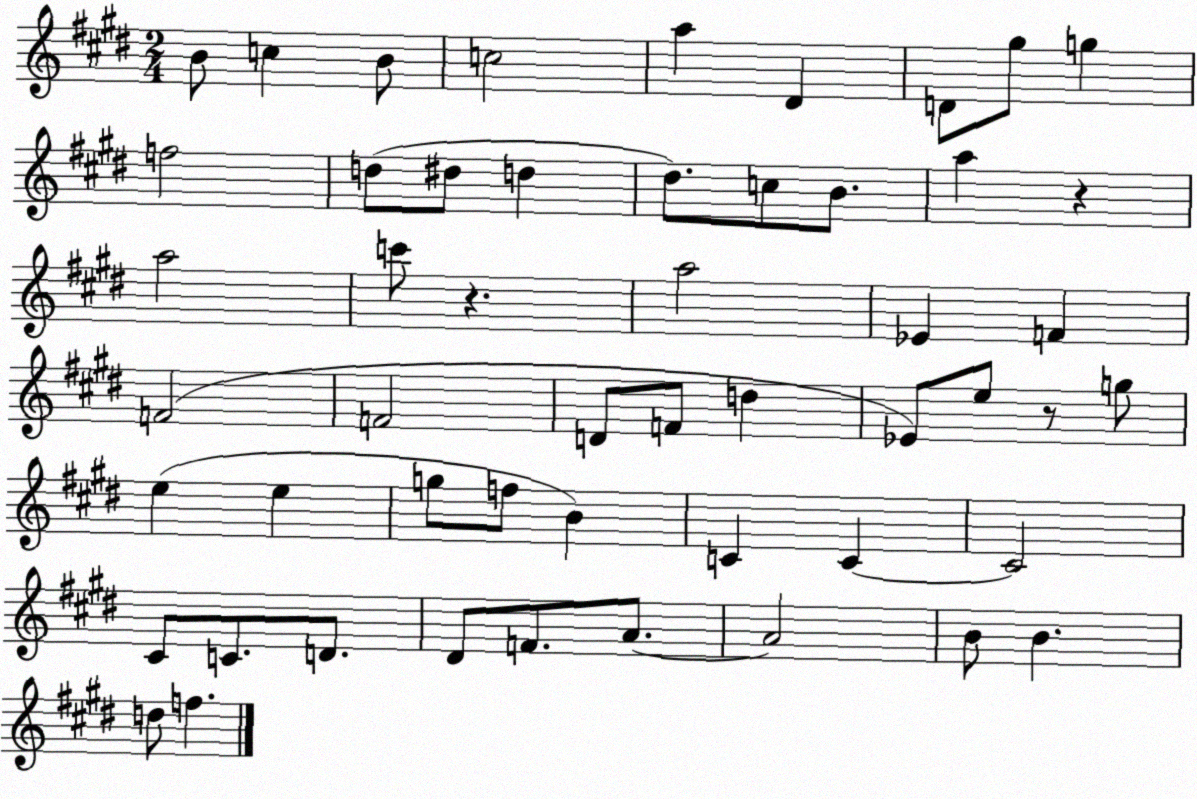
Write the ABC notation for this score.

X:1
T:
M:2/4
L:1/8
K:E
B =c2 B | =c4 | a2 D2 | =D g =g2 |
=f4 | (=d ^d =d2 | d3/2) =c B3/2 | a2 z2 |
a4 | =c' z3 | a4 | _E2 =F2 |
(=F4 | =F4 | =D =F =d2 | _E) =e z =g |
(e2 e2 | =g =f B2) | =C2 =C2- | =C4 |
C =C3/2 =D3/2 | D =F3/2 A3/2- | A4 | B B3 |
=d =f3 |]